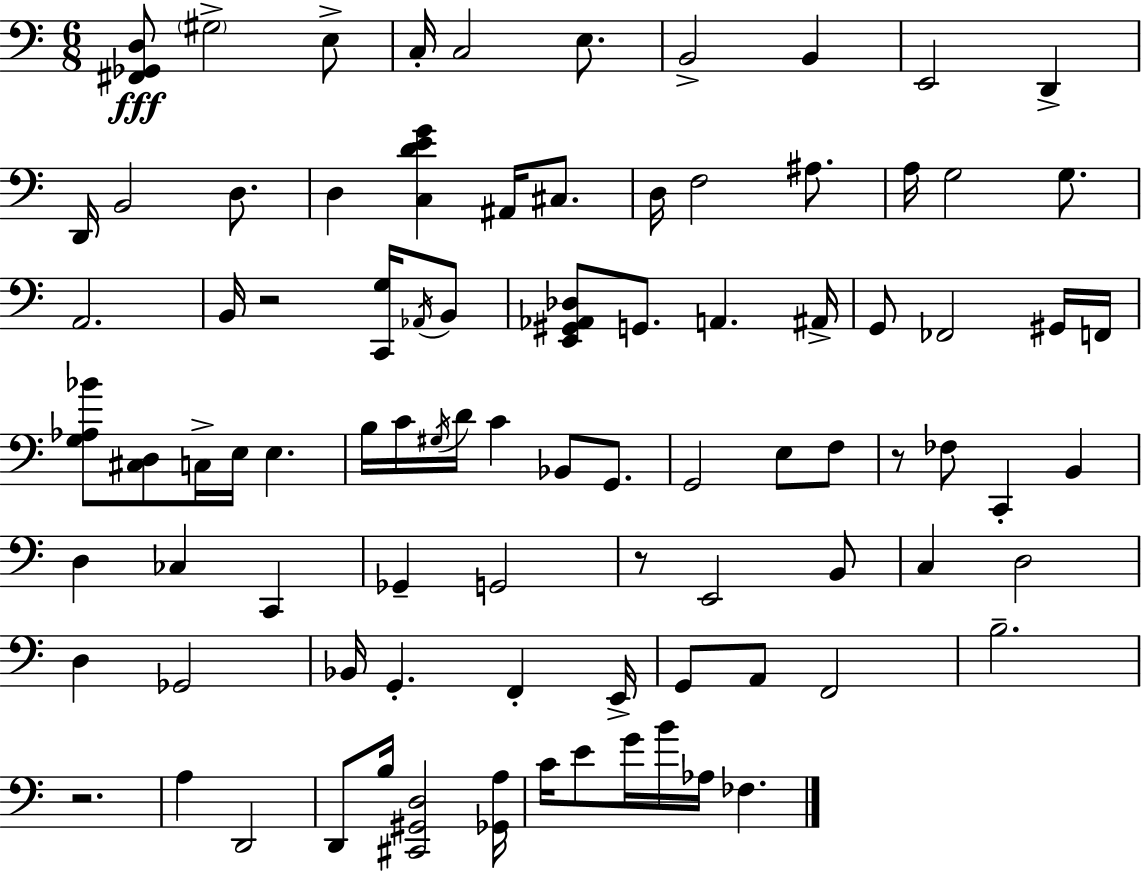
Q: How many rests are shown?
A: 4